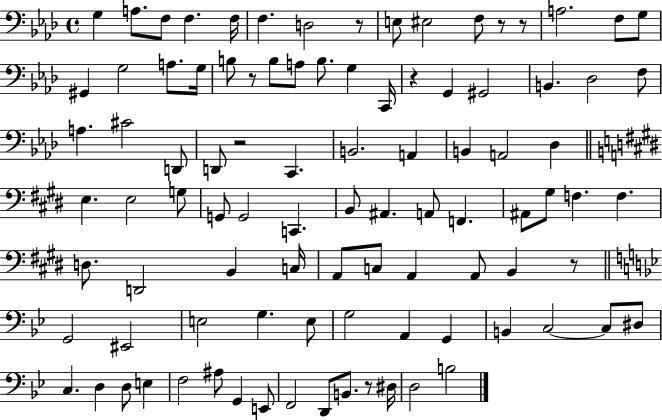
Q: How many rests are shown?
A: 8